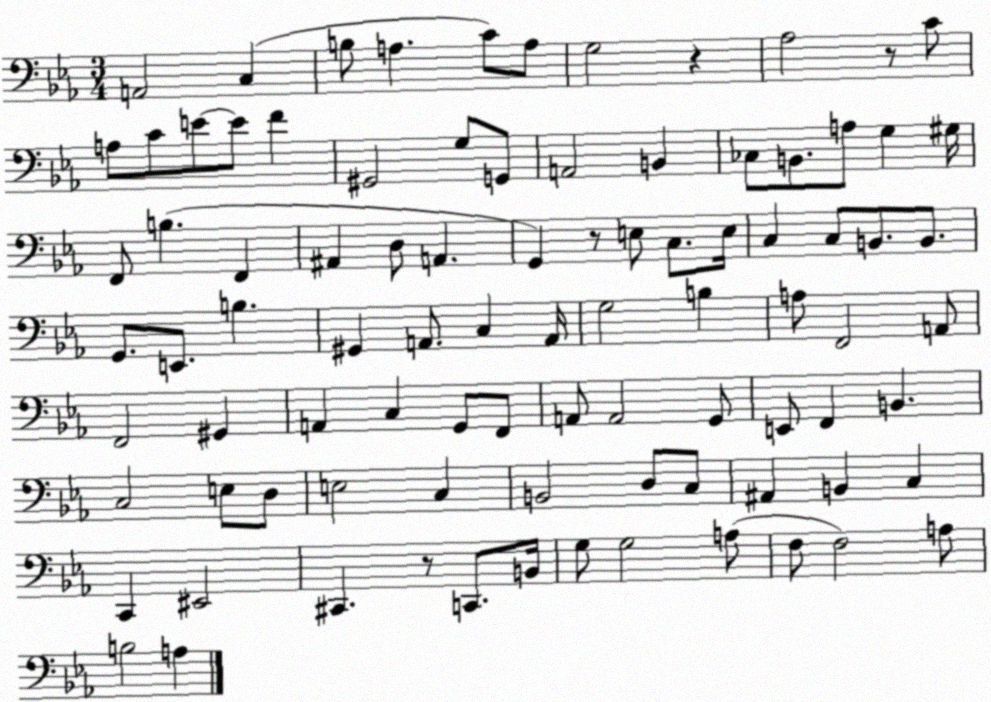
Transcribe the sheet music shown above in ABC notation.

X:1
T:
M:3/4
L:1/8
K:Eb clef=bass
=A,,4 (C,2 | =B, =A,3 C) =A, | G,4 z2 | A,4 z C |
=A, C =E- =E F2 | ^G,,4 =G, =G,, | =A,,4 =B,,2 | _C, =B,,3/2 =A, G,2 ^G,/2 |
F,, (=B,3 F,,2 | ^A,,2 D, =A,,3 | G,,2) z =E, C,3/2 =E,/2 | C,2 C, =B,,3/2 =B,,3/2 |
G,,3/2 =E,,3/2 =B,3 | ^G,,2 =A,,3/2 C,2 =A,,/2 | G,4 =B,2 | =A, F,,4 =A,, |
F,,4 ^G,,2 | =A,,2 C,2 G,, F,, | =A,, =A,,4 G,, | =E,, F,,2 =B,,3 |
C,4 =E, D, | =E,4 C,2 | =B,,4 D, C, | ^A,,2 =B,,2 C,2 |
C,,2 ^E,,4 | ^C,,3 z =C,,3/2 =B,,/2 | G, G,4 (=A, | F, F,4) =A, |
=B,4 =A,2 |]